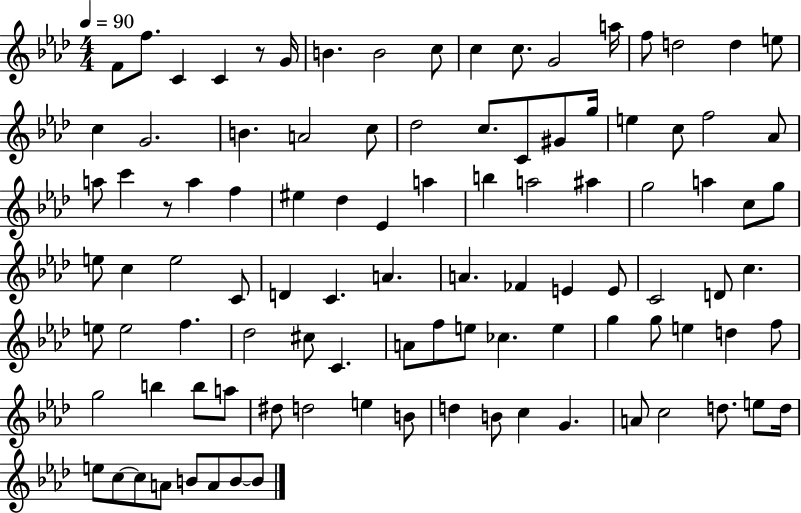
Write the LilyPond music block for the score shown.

{
  \clef treble
  \numericTimeSignature
  \time 4/4
  \key aes \major
  \tempo 4 = 90
  f'8 f''8. c'4 c'4 r8 g'16 | b'4. b'2 c''8 | c''4 c''8. g'2 a''16 | f''8 d''2 d''4 e''8 | \break c''4 g'2. | b'4. a'2 c''8 | des''2 c''8. c'8 gis'8 g''16 | e''4 c''8 f''2 aes'8 | \break a''8 c'''4 r8 a''4 f''4 | eis''4 des''4 ees'4 a''4 | b''4 a''2 ais''4 | g''2 a''4 c''8 g''8 | \break e''8 c''4 e''2 c'8 | d'4 c'4. a'4. | a'4. fes'4 e'4 e'8 | c'2 d'8 c''4. | \break e''8 e''2 f''4. | des''2 cis''8 c'4. | a'8 f''8 e''8 ces''4. e''4 | g''4 g''8 e''4 d''4 f''8 | \break g''2 b''4 b''8 a''8 | dis''8 d''2 e''4 b'8 | d''4 b'8 c''4 g'4. | a'8 c''2 d''8. e''8 d''16 | \break e''8 c''8~ c''8 a'8 b'8 a'8 b'8~ b'8 | \bar "|."
}